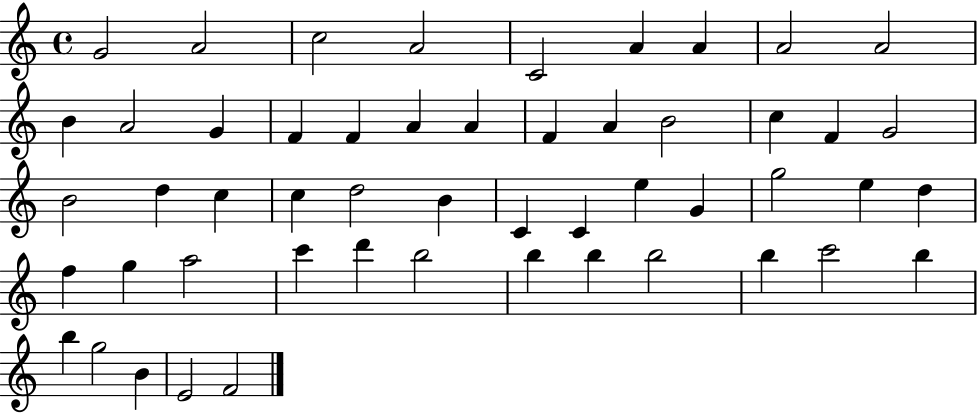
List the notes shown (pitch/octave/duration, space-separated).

G4/h A4/h C5/h A4/h C4/h A4/q A4/q A4/h A4/h B4/q A4/h G4/q F4/q F4/q A4/q A4/q F4/q A4/q B4/h C5/q F4/q G4/h B4/h D5/q C5/q C5/q D5/h B4/q C4/q C4/q E5/q G4/q G5/h E5/q D5/q F5/q G5/q A5/h C6/q D6/q B5/h B5/q B5/q B5/h B5/q C6/h B5/q B5/q G5/h B4/q E4/h F4/h